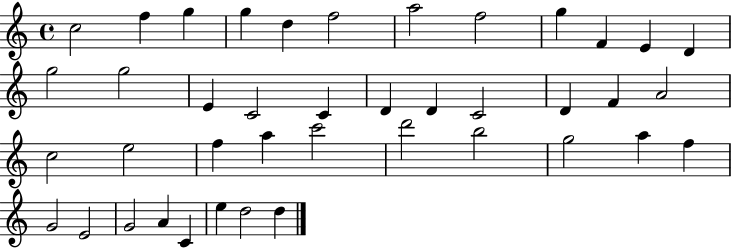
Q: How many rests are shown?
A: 0